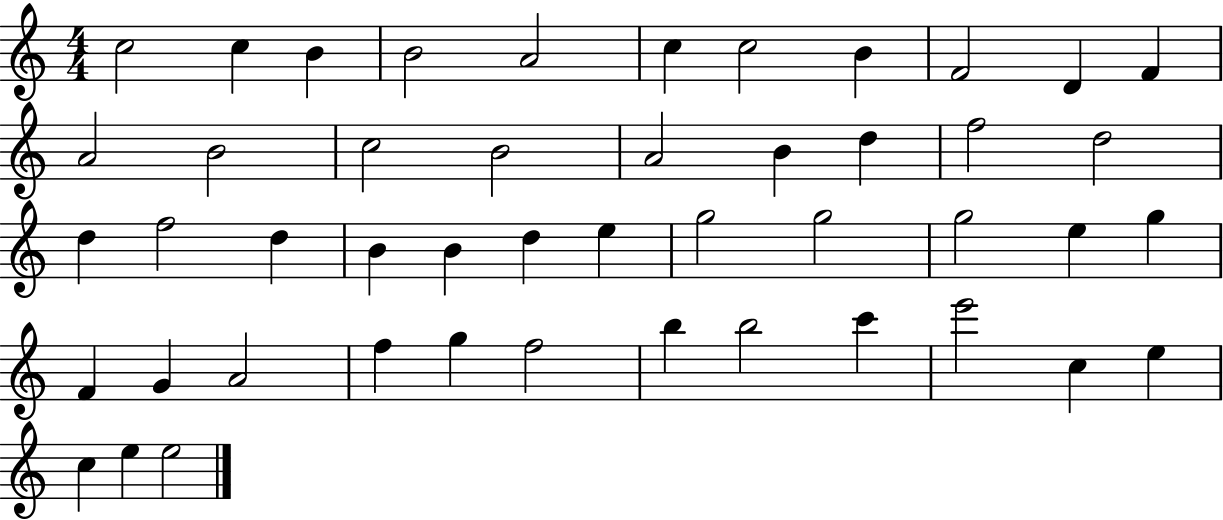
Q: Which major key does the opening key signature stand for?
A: C major